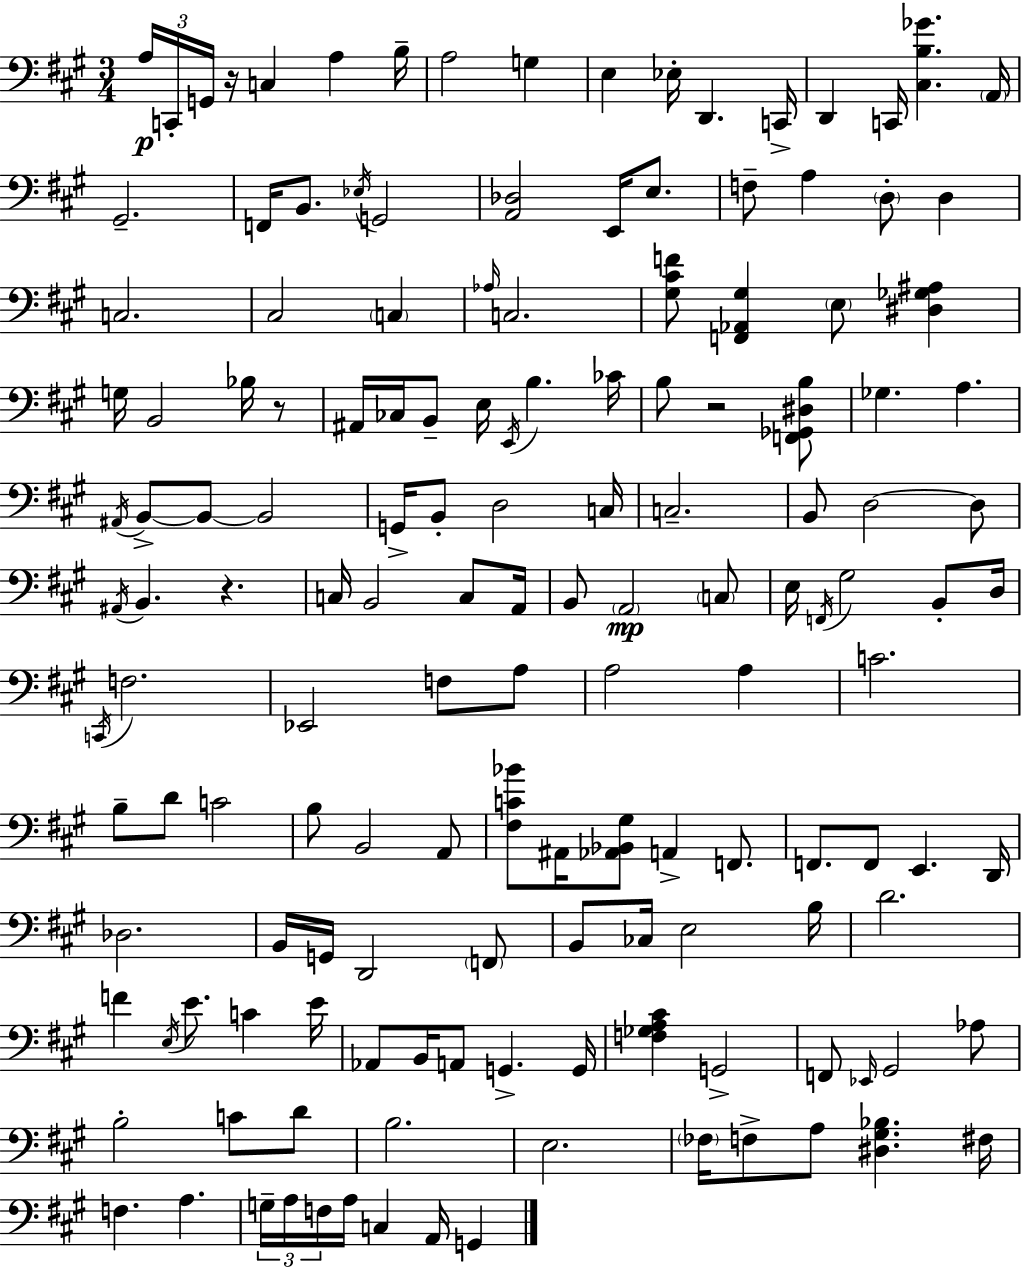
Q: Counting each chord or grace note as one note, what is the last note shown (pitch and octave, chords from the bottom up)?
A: G2